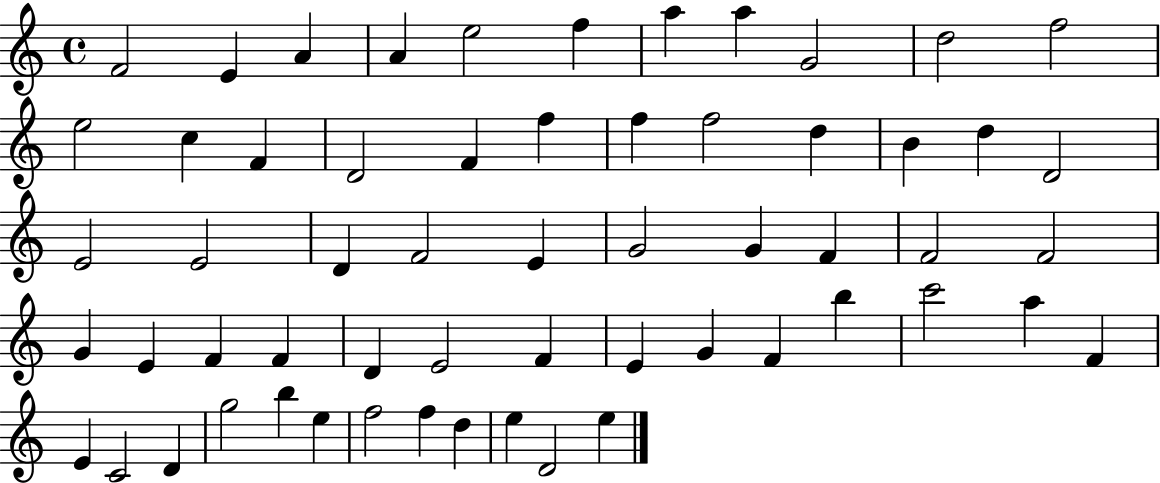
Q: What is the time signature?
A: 4/4